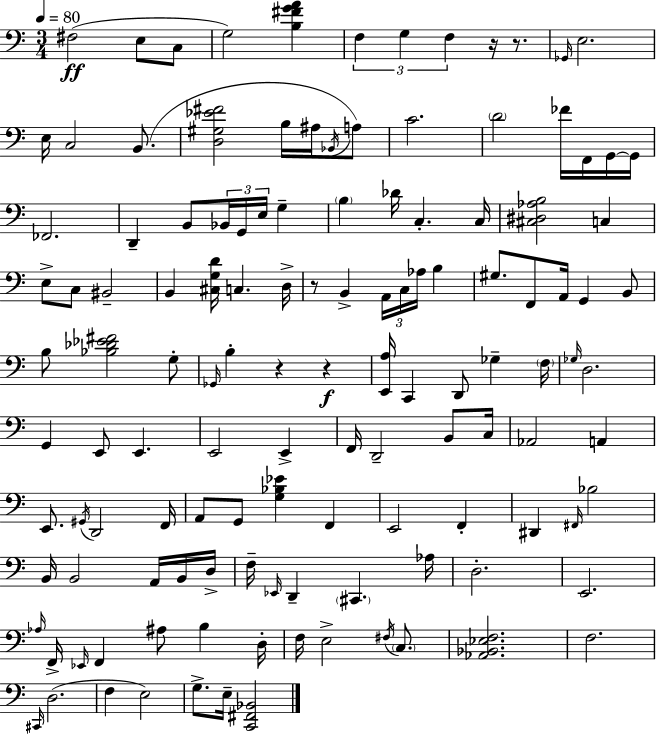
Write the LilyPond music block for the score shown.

{
  \clef bass
  \numericTimeSignature
  \time 3/4
  \key a \minor
  \tempo 4 = 80
  fis2(\ff e8 c8 | g2) <b fis' g' a'>4 | \tuplet 3/2 { f4 g4 f4 } r16 r8. | \grace { ges,16 } e2. | \break e16 c2 b,8.( | <d gis ees' fis'>2 b16 ais16 \acciaccatura { bes,16 } a8) | c'2. | \parenthesize d'2 fes'16 f,16 g,16~ g,16 | \break fes,2. | d,4-- b,8 \tuplet 3/2 { bes,16 g,16 e16 } g4-- | \parenthesize b4 des'16 c4.-. c16 | <cis dis aes b>2 c4 | \break e8-> c8 bis,2-- | b,4 <cis g d'>16 c4. d16-> | r8 b,4-> \tuplet 3/2 { a,16 c16 aes16 } b4 | gis8. f,8 a,16 g,4 b,8 | \break b8 <bes des' ees' fis'>2 g8-. | \grace { ges,16 } b4-. r4 r4\f | <e, a>16 c,4 d,8 ges4-- \parenthesize f16 | \grace { ges16 } d2. | \break g,4 e,8 e,4. | e,2 e,4-> | f,16 d,2-- b,8 c16 | aes,2 a,4 | \break e,8. \acciaccatura { gis,16 } d,2 f,16 | a,8 g,8 <g bes ees'>4 f,4 | e,2 f,4-. | dis,4 \grace { fis,16 } bes2 | \break b,16 b,2 a,16 b,16 d16-> | f16-- \grace { ees,16 } d,4-- \parenthesize cis,4. aes16 | d2.-. | e,2. | \break \grace { aes16 } f,16-> \grace { ees,16 } f,4 ais8 b4 d16-. | f16 e2-> \acciaccatura { fis16 } \parenthesize c8. | <aes, bes, ees f>2. | f2. | \break \grace { cis,16 }( d2. | f4 e2) | g8.-> e16-- <c, fis, bes,>2 | \bar "|."
}